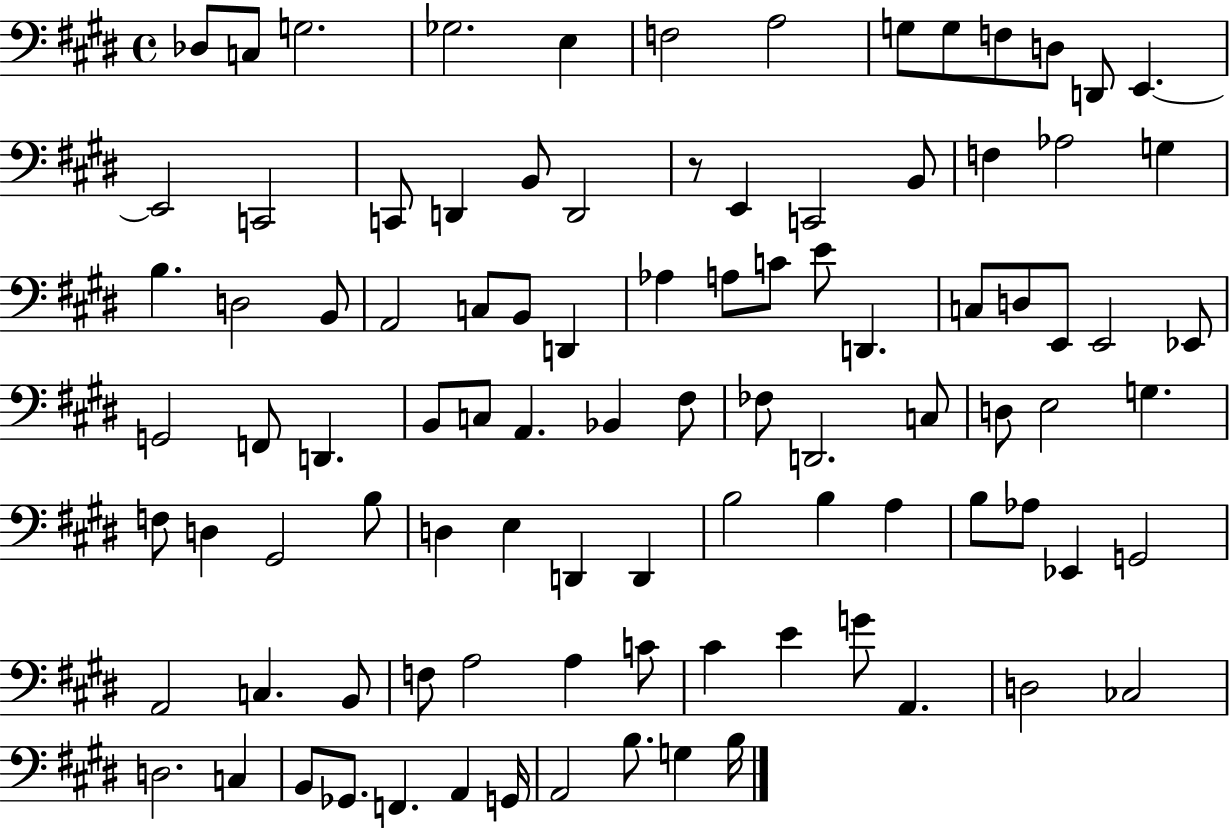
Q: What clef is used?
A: bass